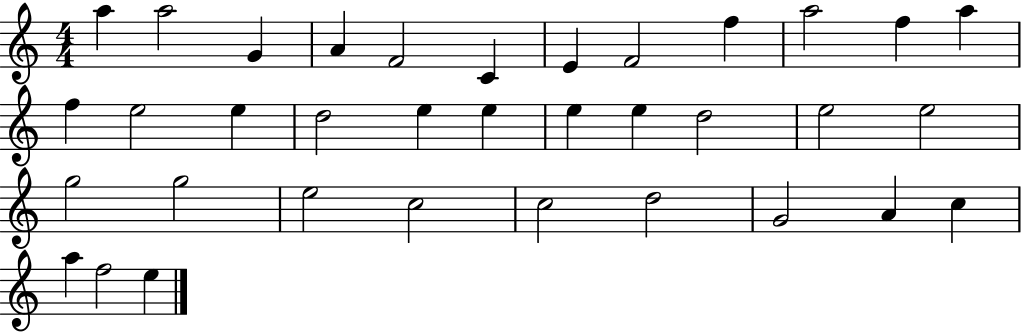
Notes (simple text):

A5/q A5/h G4/q A4/q F4/h C4/q E4/q F4/h F5/q A5/h F5/q A5/q F5/q E5/h E5/q D5/h E5/q E5/q E5/q E5/q D5/h E5/h E5/h G5/h G5/h E5/h C5/h C5/h D5/h G4/h A4/q C5/q A5/q F5/h E5/q